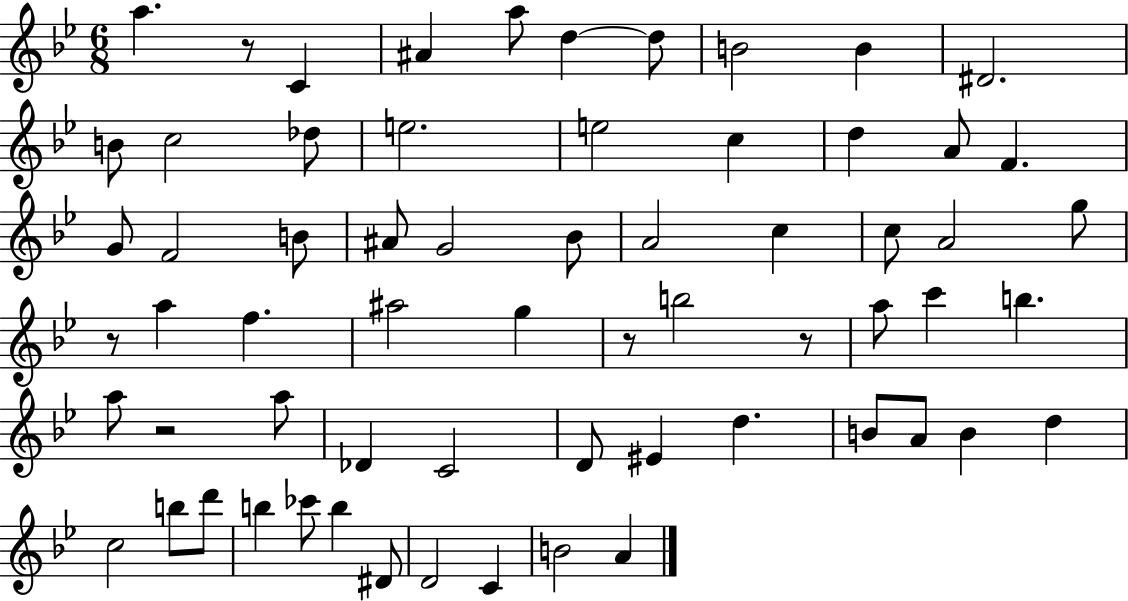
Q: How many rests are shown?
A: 5